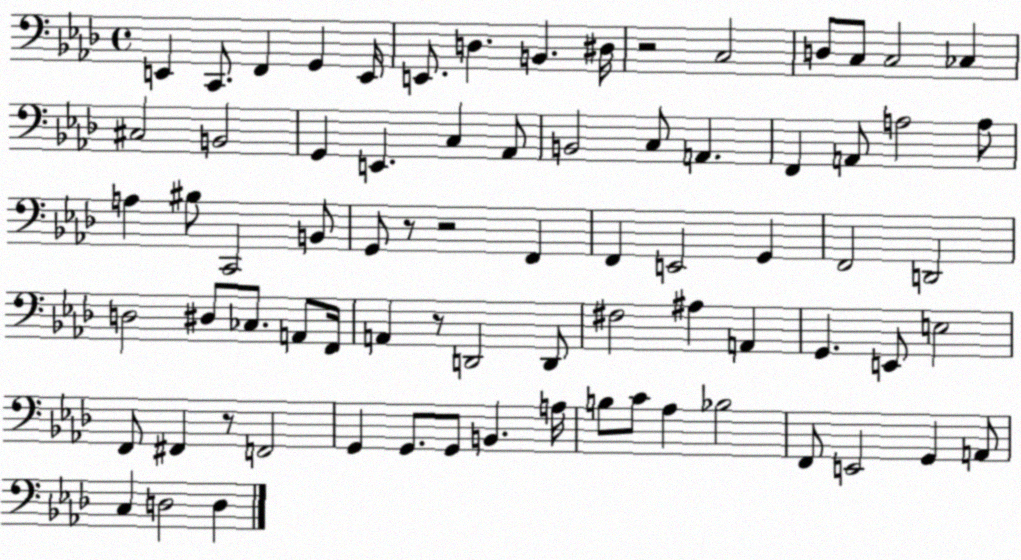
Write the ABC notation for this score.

X:1
T:
M:C
L:1/8
K:Ab clef=bass
=E,,2 C,,3/2 F,,2 G,,2 =E,,/2 | =E,,3/2 =D,3 =B,,3 ^D,/2 | z4 C,4 | =D, C, C,4 _C,2 |
^C,4 =B,,4 | G,,2 =E,,3 C,2 A,, | =B,,4 C, =A,,3 | F,,2 =A,, =A,4 =A, |
=A,2 ^B, C,,4 =B,, | G,, z z4 F,,2 | F,,2 =E,,4 G,,2 | F,,4 =D,,4 |
=D,4 ^D, _C,3/2 =A,, F,,/2 | =A,,2 z =D,,4 =D,, | ^F,4 ^A,2 =A,,2 | G,,3 =E,, =E,4 |
F,, ^F,,2 z =F,,4 | G,,2 G,,3/2 G,, =B,,3 =A,/2 | =B, C A,2 _B,4 | F,, =E,,4 G,,2 =A,, |
C,2 =D,4 =D,2 |]